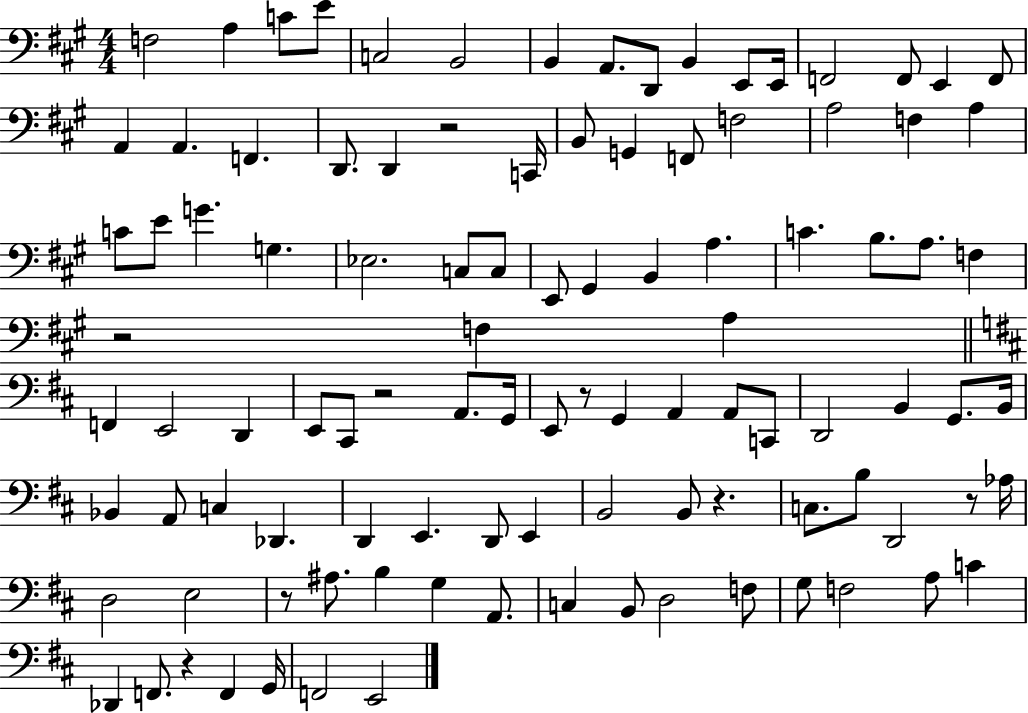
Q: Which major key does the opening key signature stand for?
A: A major